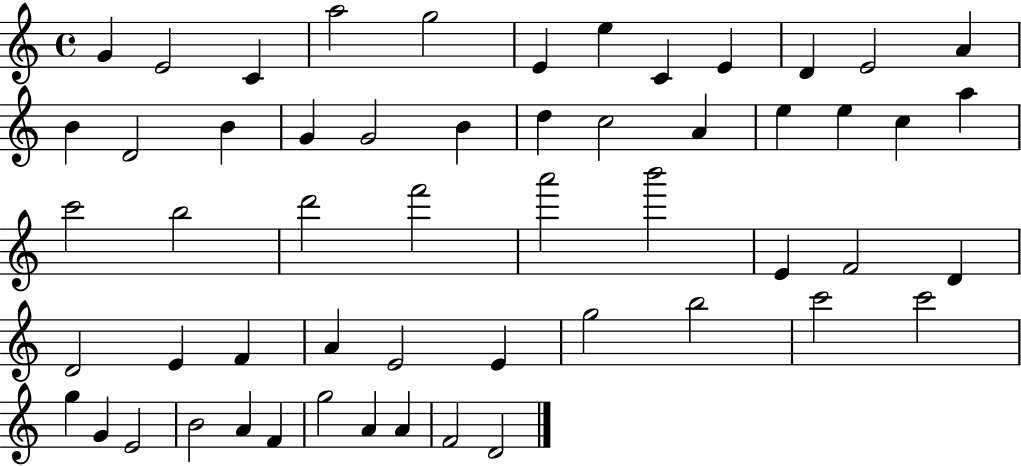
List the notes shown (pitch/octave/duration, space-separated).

G4/q E4/h C4/q A5/h G5/h E4/q E5/q C4/q E4/q D4/q E4/h A4/q B4/q D4/h B4/q G4/q G4/h B4/q D5/q C5/h A4/q E5/q E5/q C5/q A5/q C6/h B5/h D6/h F6/h A6/h B6/h E4/q F4/h D4/q D4/h E4/q F4/q A4/q E4/h E4/q G5/h B5/h C6/h C6/h G5/q G4/q E4/h B4/h A4/q F4/q G5/h A4/q A4/q F4/h D4/h